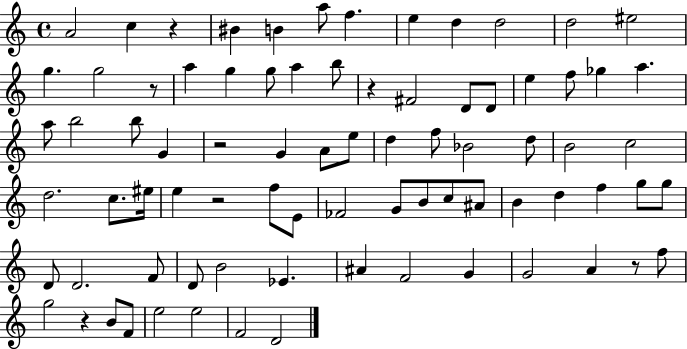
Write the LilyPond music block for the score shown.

{
  \clef treble
  \time 4/4
  \defaultTimeSignature
  \key c \major
  a'2 c''4 r4 | bis'4 b'4 a''8 f''4. | e''4 d''4 d''2 | d''2 eis''2 | \break g''4. g''2 r8 | a''4 g''4 g''8 a''4 b''8 | r4 fis'2 d'8 d'8 | e''4 f''8 ges''4 a''4. | \break a''8 b''2 b''8 g'4 | r2 g'4 a'8 e''8 | d''4 f''8 bes'2 d''8 | b'2 c''2 | \break d''2. c''8. eis''16 | e''4 r2 f''8 e'8 | fes'2 g'8 b'8 c''8 ais'8 | b'4 d''4 f''4 g''8 g''8 | \break d'8 d'2. f'8 | d'8 b'2 ees'4. | ais'4 f'2 g'4 | g'2 a'4 r8 f''8 | \break g''2 r4 b'8 f'8 | e''2 e''2 | f'2 d'2 | \bar "|."
}